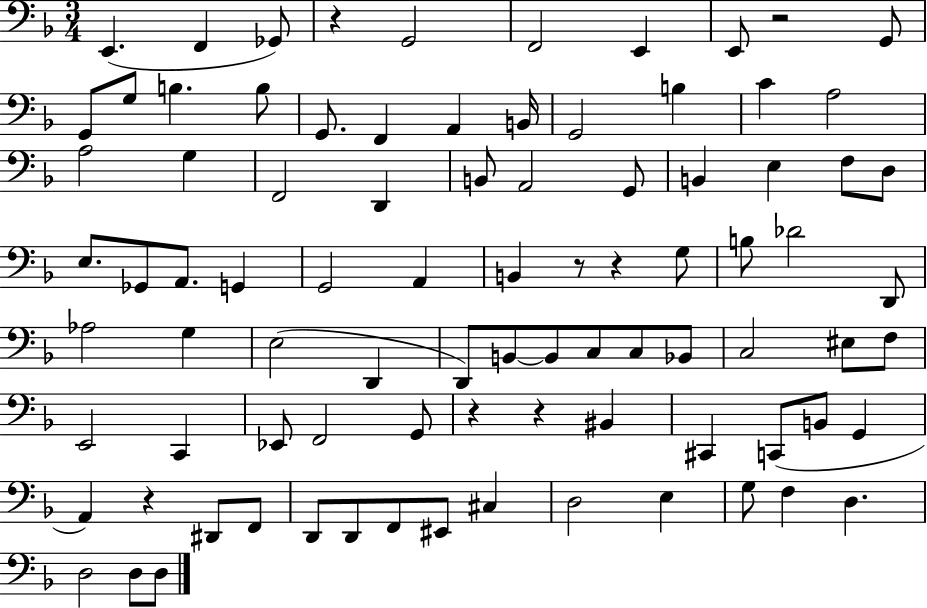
E2/q. F2/q Gb2/e R/q G2/h F2/h E2/q E2/e R/h G2/e G2/e G3/e B3/q. B3/e G2/e. F2/q A2/q B2/s G2/h B3/q C4/q A3/h A3/h G3/q F2/h D2/q B2/e A2/h G2/e B2/q E3/q F3/e D3/e E3/e. Gb2/e A2/e. G2/q G2/h A2/q B2/q R/e R/q G3/e B3/e Db4/h D2/e Ab3/h G3/q E3/h D2/q D2/e B2/e B2/e C3/e C3/e Bb2/e C3/h E#3/e F3/e E2/h C2/q Eb2/e F2/h G2/e R/q R/q B#2/q C#2/q C2/e B2/e G2/q A2/q R/q D#2/e F2/e D2/e D2/e F2/e E#2/e C#3/q D3/h E3/q G3/e F3/q D3/q. D3/h D3/e D3/e